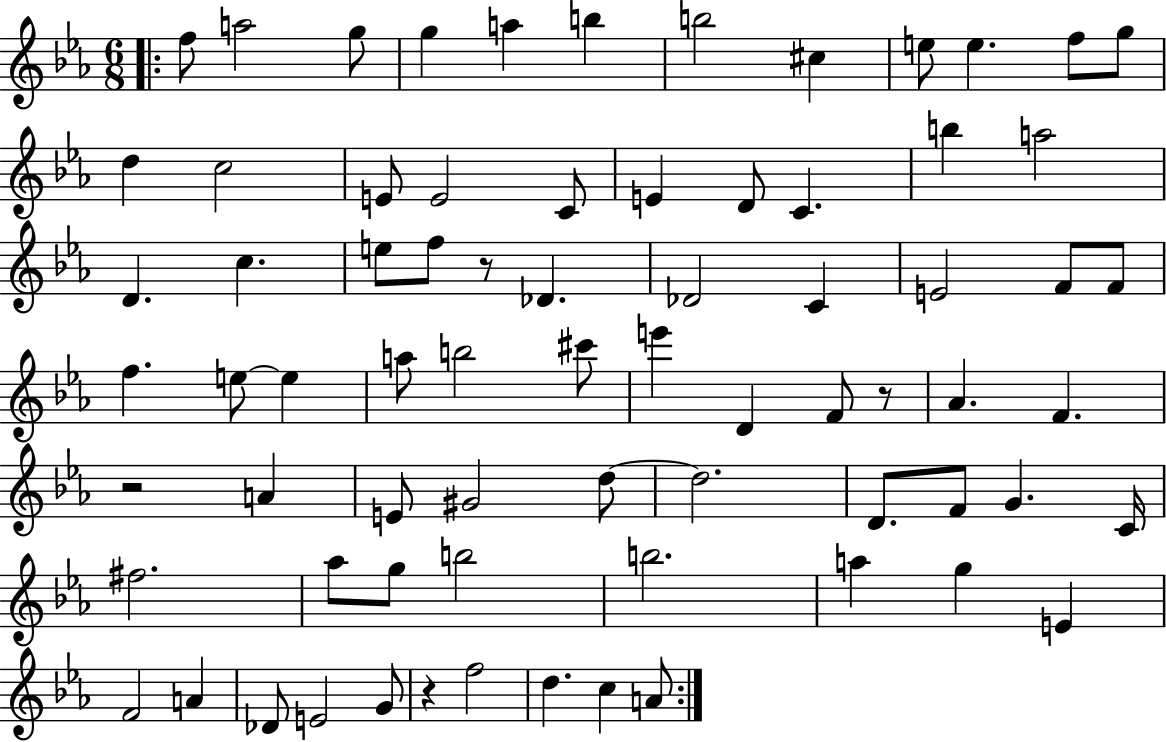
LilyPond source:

{
  \clef treble
  \numericTimeSignature
  \time 6/8
  \key ees \major
  \repeat volta 2 { \bar ".|:" f''8 a''2 g''8 | g''4 a''4 b''4 | b''2 cis''4 | e''8 e''4. f''8 g''8 | \break d''4 c''2 | e'8 e'2 c'8 | e'4 d'8 c'4. | b''4 a''2 | \break d'4. c''4. | e''8 f''8 r8 des'4. | des'2 c'4 | e'2 f'8 f'8 | \break f''4. e''8~ e''4 | a''8 b''2 cis'''8 | e'''4 d'4 f'8 r8 | aes'4. f'4. | \break r2 a'4 | e'8 gis'2 d''8~ | d''2. | d'8. f'8 g'4. c'16 | \break fis''2. | aes''8 g''8 b''2 | b''2. | a''4 g''4 e'4 | \break f'2 a'4 | des'8 e'2 g'8 | r4 f''2 | d''4. c''4 a'8 | \break }
}